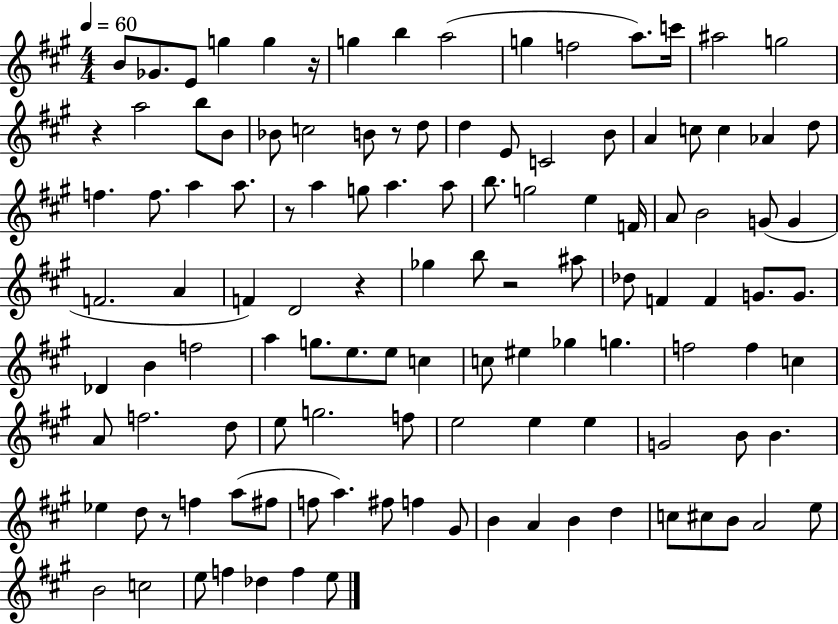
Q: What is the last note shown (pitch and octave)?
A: E5